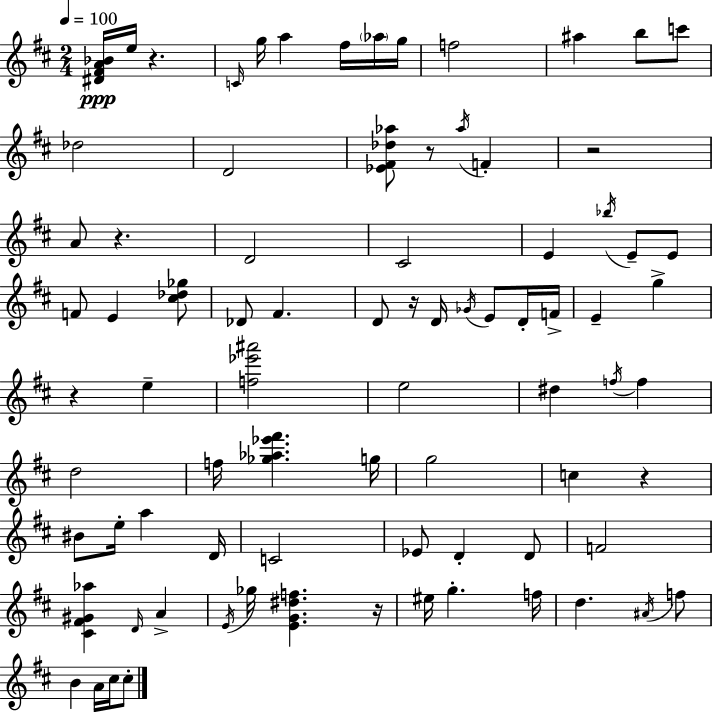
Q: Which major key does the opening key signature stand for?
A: D major